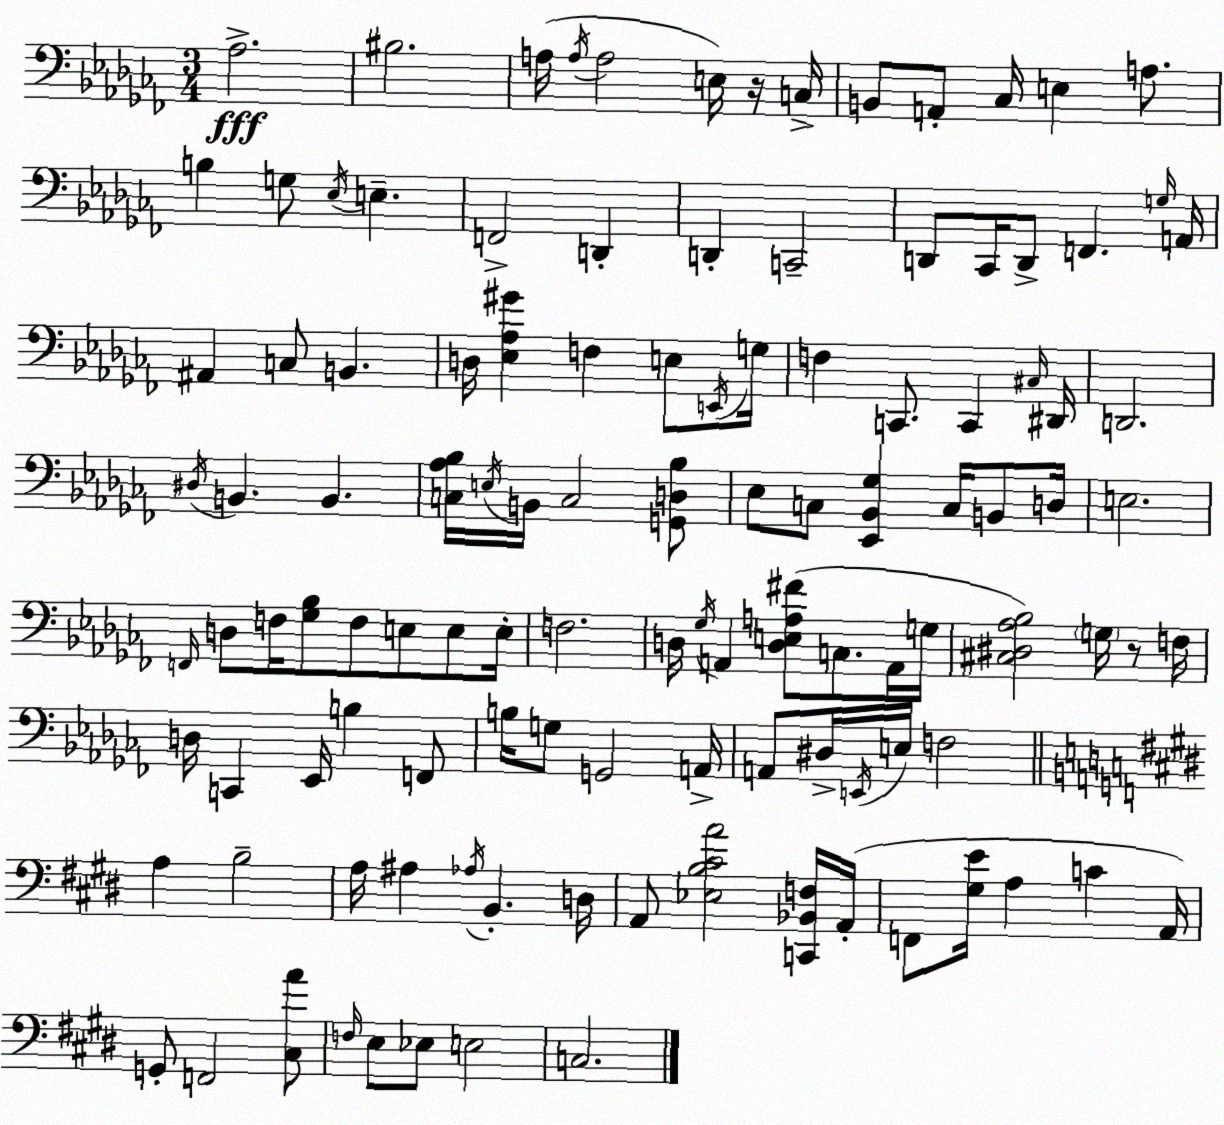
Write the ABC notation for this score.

X:1
T:
M:3/4
L:1/8
K:Abm clef=bass
!fff!!accent!A,6 | ^B,6 | (=A,/2 {/=A,/2} =A,4 =E,/2) z/2 !accent!=C,/2 | =B,, .=A,, C,/2 =E,2 =A,3/2 |
=B,2 =G, {/E,/2} !tenuto!=E,3 | !accent!=F,,4 .=D,,2 | .=D,,2 !tenuto!=C,,4 | =D,, C,,/2 !accent!=D,, =F,,3 {=G,/2} =A,,/2 |
^A,,2 =C, =B,,3 | =D,/2 [E,A,^G]2 =F,2 =E, {/=E,,/2} =G,/2 | =F,2 =C,,3/2 =C,,2 {^C,/2} ^D,,/2 | =D,,6 |
{/^D,/2} =B,,3 =B,,3 | [=C,A,B,]/2 {/=E,/2} =B,,/2 =C,4 [=G,,=D,_B,] | E, =C, [E,,B,,G,]2 =C,/2 =B,, =D,/2 | =E,6 |
{=F,,/2} =D, =F,/2 [G,B,] =F, =E, =E, .=E,/2 | =F,6 | =D,/2 {/G,/2} =A,,2 ([=D,=E,=A,^F] =C,3/2 =A,,/2 =G,/2 | [^C,^D,A,B,]4) =G,/2 z =F,/2 |
=D,/2 =C,,2 E,,/2 =B,2 =F,, | =B,/2 =G, =G,,4 !accent!=A,,/2 | =A,, !accent!^D,/2 {/=E,,/2} =E,/2 =F,4 ||
K:E clef=bass
A,2 !tenuto!B,4 | A,/2 ^A,2 {/_A,/2} .B,,3 =D,/2 | A,, [_E,B,CA]4 [=C,,_B,,=F,]/2 (.A,,/2 | =F,, [G,E]/2 A,2 =C2 A,,/2) |
.=G,, =F,,4 [C,A] | {=F,/2} E, _E, =E,4 | =C,6 |]